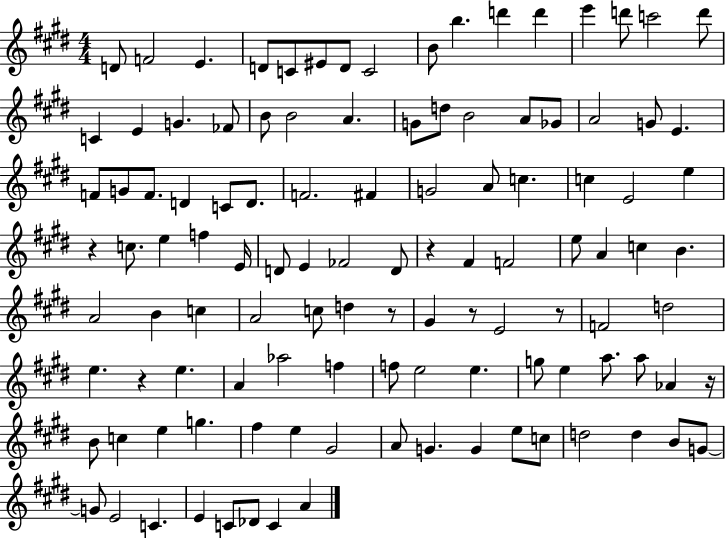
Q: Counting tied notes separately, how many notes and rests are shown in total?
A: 113